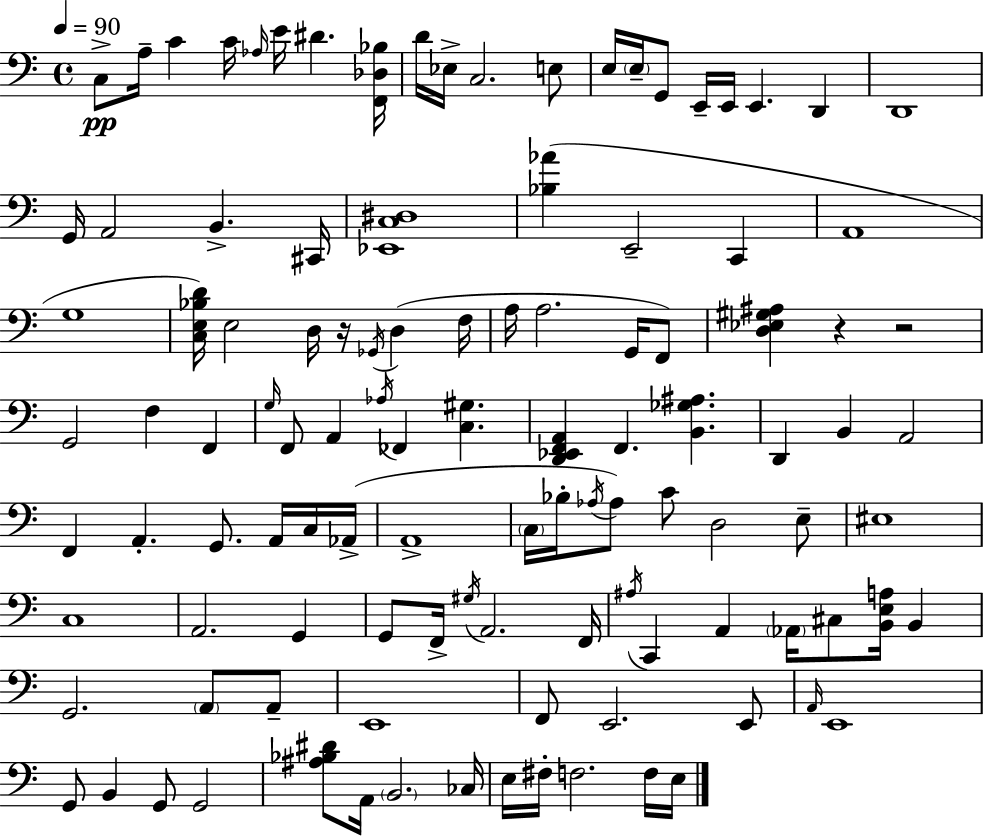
{
  \clef bass
  \time 4/4
  \defaultTimeSignature
  \key c \major
  \tempo 4 = 90
  c8->\pp a16-- c'4 c'16 \grace { aes16 } e'16 dis'4. <f, des bes>16 | d'16 ees16-> c2. e8 | e16 \parenthesize e16-- g,8 e,16-- e,16 e,4. d,4 | d,1 | \break g,16 a,2 b,4.-> cis,16 | <ees, c dis>1 | <bes aes'>4( e,2-- c,4 | a,1 | \break g1 | <c e bes d'>16) e2 d16 r16 \acciaccatura { ges,16 } d4( f16 | a16 a2. g,16 f,8) | <d ees gis ais>4 r4 r2 | \break g,2 f4 f,4 | \grace { g16 } f,8 a,4 \acciaccatura { aes16 } fes,4 <c gis>4. | <d, ees, f, a,>4 f,4. <b, ges ais>4. | d,4 b,4 a,2 | \break f,4 a,4.-. g,8. a,16 c16 aes,16->( | a,1-> | \parenthesize c16 bes16-. \acciaccatura { aes16 }) aes8 c'8 d2 e8-- | eis1 | \break c1 | a,2. g,4 | g,8 f,16-> \acciaccatura { gis16 } a,2. f,16 | \acciaccatura { ais16 } c,4 a,4 \parenthesize aes,16 cis8 <b, e a>16 b,4 | \break g,2. \parenthesize a,8 a,8-- | e,1 | f,8 e,2. e,8 | \grace { a,16 } e,1 | \break g,8 b,4 g,8 g,2 | <ais bes dis'>8 a,16 \parenthesize b,2. ces16 | e16 fis16-. f2. f16 e16 | \bar "|."
}